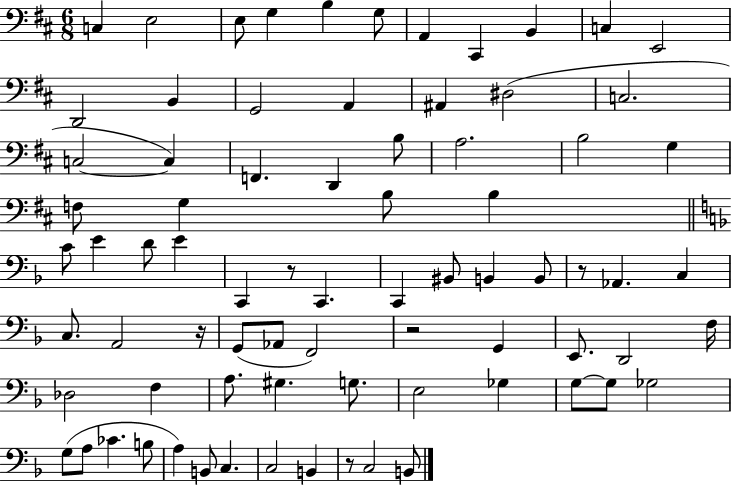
{
  \clef bass
  \numericTimeSignature
  \time 6/8
  \key d \major
  c4 e2 | e8 g4 b4 g8 | a,4 cis,4 b,4 | c4 e,2 | \break d,2 b,4 | g,2 a,4 | ais,4 dis2( | c2. | \break c2~ c4) | f,4. d,4 b8 | a2. | b2 g4 | \break f8 g4 b8 b4 | \bar "||" \break \key f \major c'8 e'4 d'8 e'4 | c,4 r8 c,4. | c,4 bis,8 b,4 b,8 | r8 aes,4. c4 | \break c8. a,2 r16 | g,8( aes,8 f,2) | r2 g,4 | e,8. d,2 f16 | \break des2 f4 | a8. gis4. g8. | e2 ges4 | g8~ g8 ges2 | \break g8( a8 ces'4. b8 | a4) b,8 c4. | c2 b,4 | r8 c2 b,8 | \break \bar "|."
}